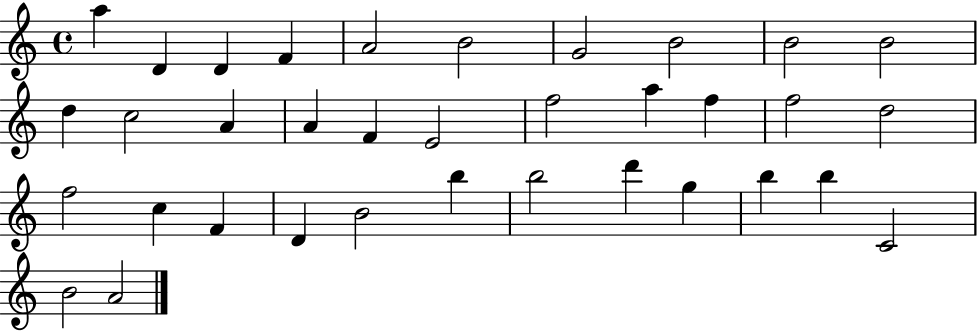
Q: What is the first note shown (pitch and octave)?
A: A5